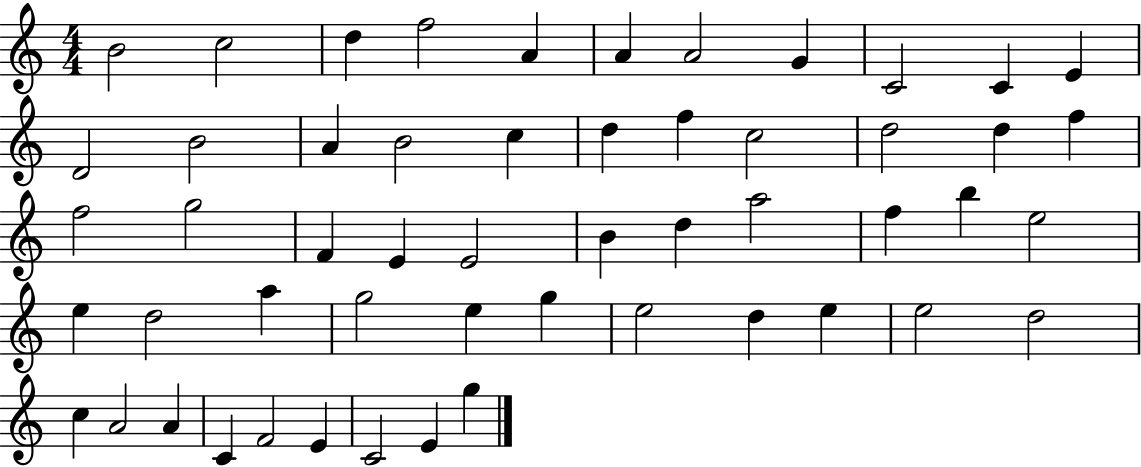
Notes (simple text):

B4/h C5/h D5/q F5/h A4/q A4/q A4/h G4/q C4/h C4/q E4/q D4/h B4/h A4/q B4/h C5/q D5/q F5/q C5/h D5/h D5/q F5/q F5/h G5/h F4/q E4/q E4/h B4/q D5/q A5/h F5/q B5/q E5/h E5/q D5/h A5/q G5/h E5/q G5/q E5/h D5/q E5/q E5/h D5/h C5/q A4/h A4/q C4/q F4/h E4/q C4/h E4/q G5/q